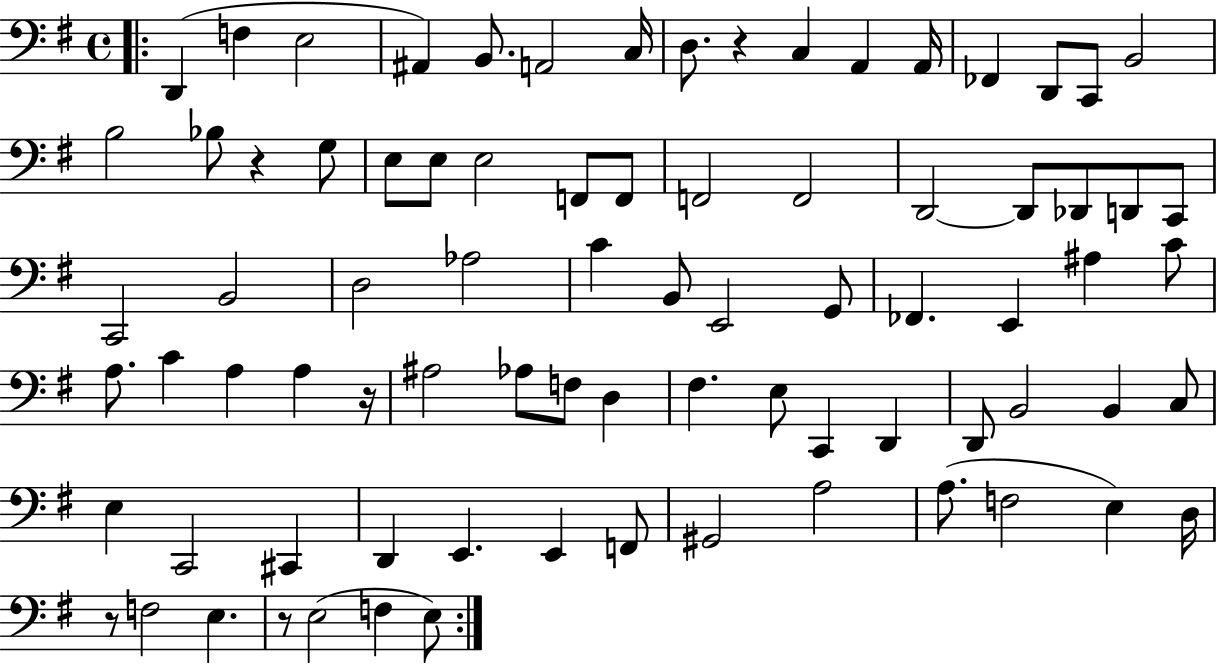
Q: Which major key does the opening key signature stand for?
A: G major